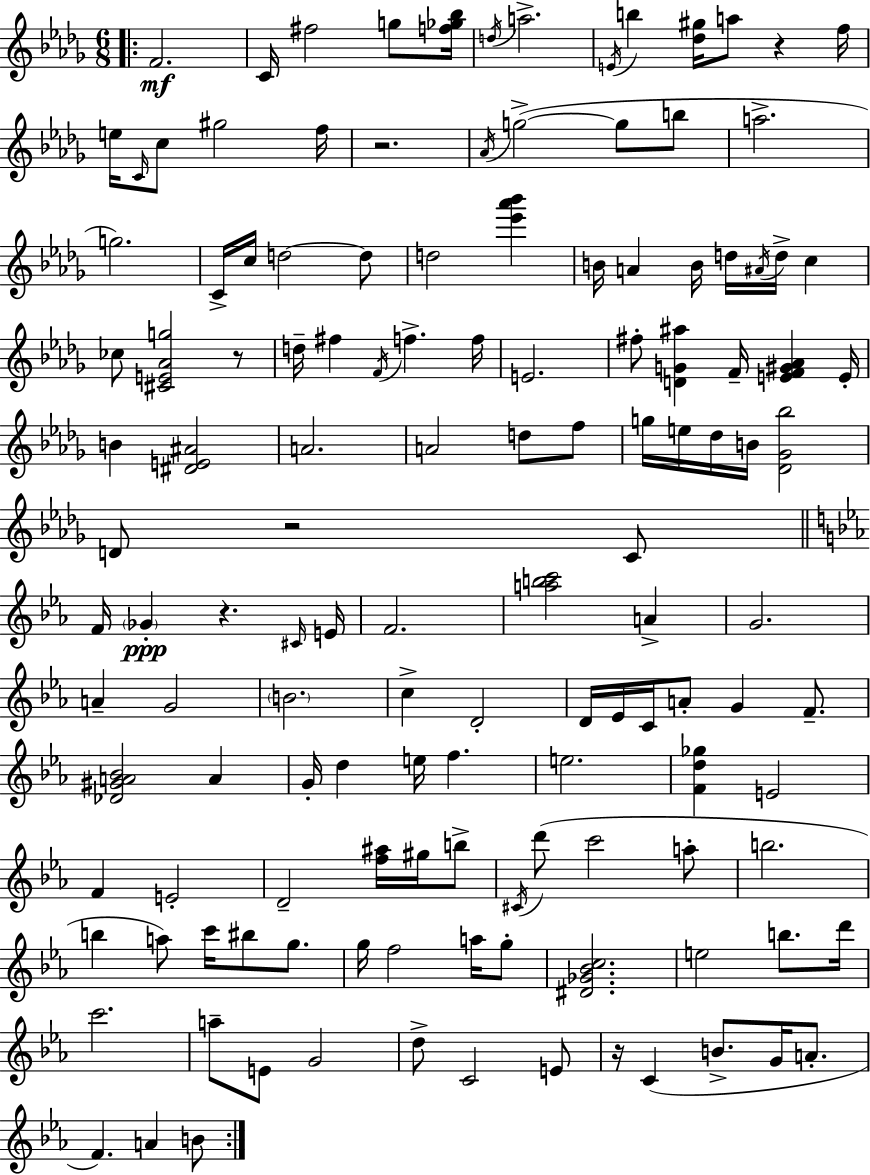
F4/h. C4/s F#5/h G5/e [F5,Gb5,Bb5]/s {D5/s} A5/h. {E4/s} B5/q [Db5,G#5]/s A5/e R/q F5/s E5/s {C4/s} C5/e G#5/h F5/s R/h. {Ab4/s} G5/h G5/e B5/e A5/h. G5/h. C4/s C5/s D5/h D5/e D5/h [Eb6,Ab6,Bb6]/q B4/s A4/q B4/s D5/s {A#4/s} D5/s C5/q Cb5/e [C#4,E4,Ab4,G5]/h R/e D5/s F#5/q {F4/s} F5/q. F5/s E4/h. F#5/e [D4,G4,A#5]/q F4/s [E4,F4,G#4,Ab4]/q E4/s B4/q [D#4,E4,A#4]/h A4/h. A4/h D5/e F5/e G5/s E5/s Db5/s B4/s [Db4,Gb4,Bb5]/h D4/e R/h C4/e F4/s Gb4/q R/q. {C#4/s} E4/s F4/h. [A5,B5,C6]/h A4/q G4/h. A4/q G4/h B4/h. C5/q D4/h D4/s Eb4/s C4/s A4/e G4/q F4/e. [Db4,G#4,A4,Bb4]/h A4/q G4/s D5/q E5/s F5/q. E5/h. [F4,D5,Gb5]/q E4/h F4/q E4/h D4/h [F5,A#5]/s G#5/s B5/e {C#4/s} D6/e C6/h A5/e B5/h. B5/q A5/e C6/s B#5/e G5/e. G5/s F5/h A5/s G5/e [D#4,Gb4,Bb4,C5]/h. E5/h B5/e. D6/s C6/h. A5/e E4/e G4/h D5/e C4/h E4/e R/s C4/q B4/e. G4/s A4/e. F4/q. A4/q B4/e